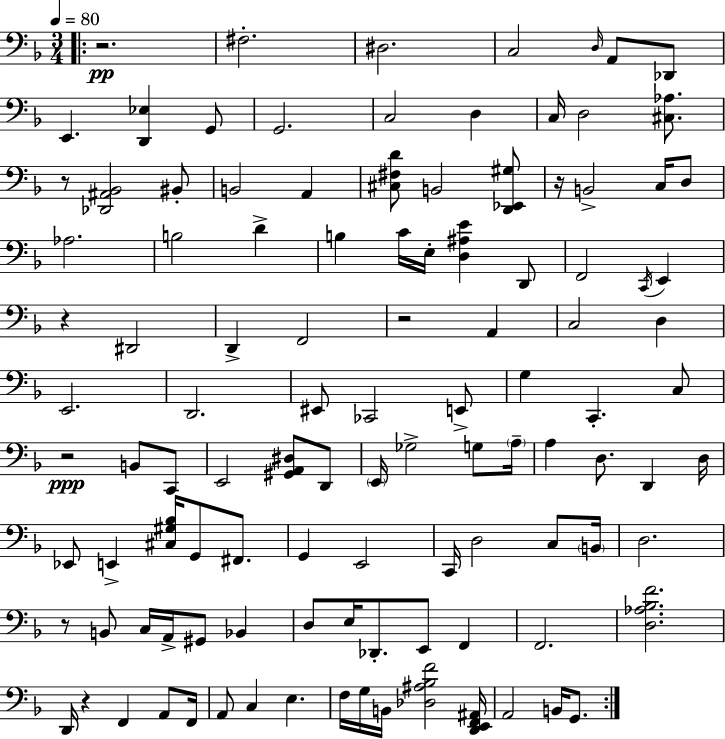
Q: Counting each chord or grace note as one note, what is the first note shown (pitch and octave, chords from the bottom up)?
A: F#3